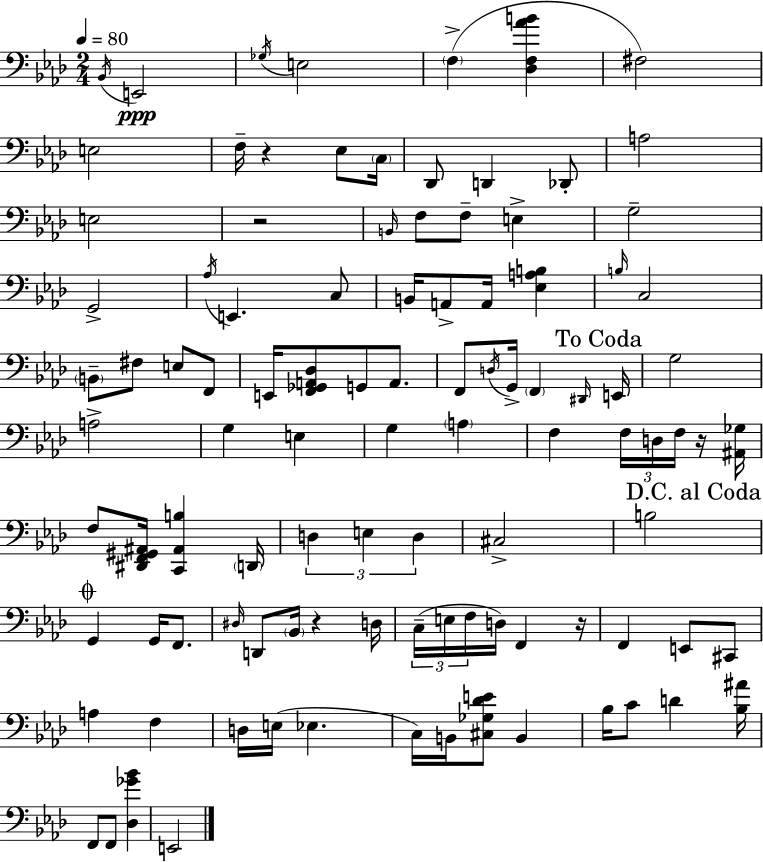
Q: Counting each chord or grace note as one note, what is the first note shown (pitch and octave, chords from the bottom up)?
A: Bb2